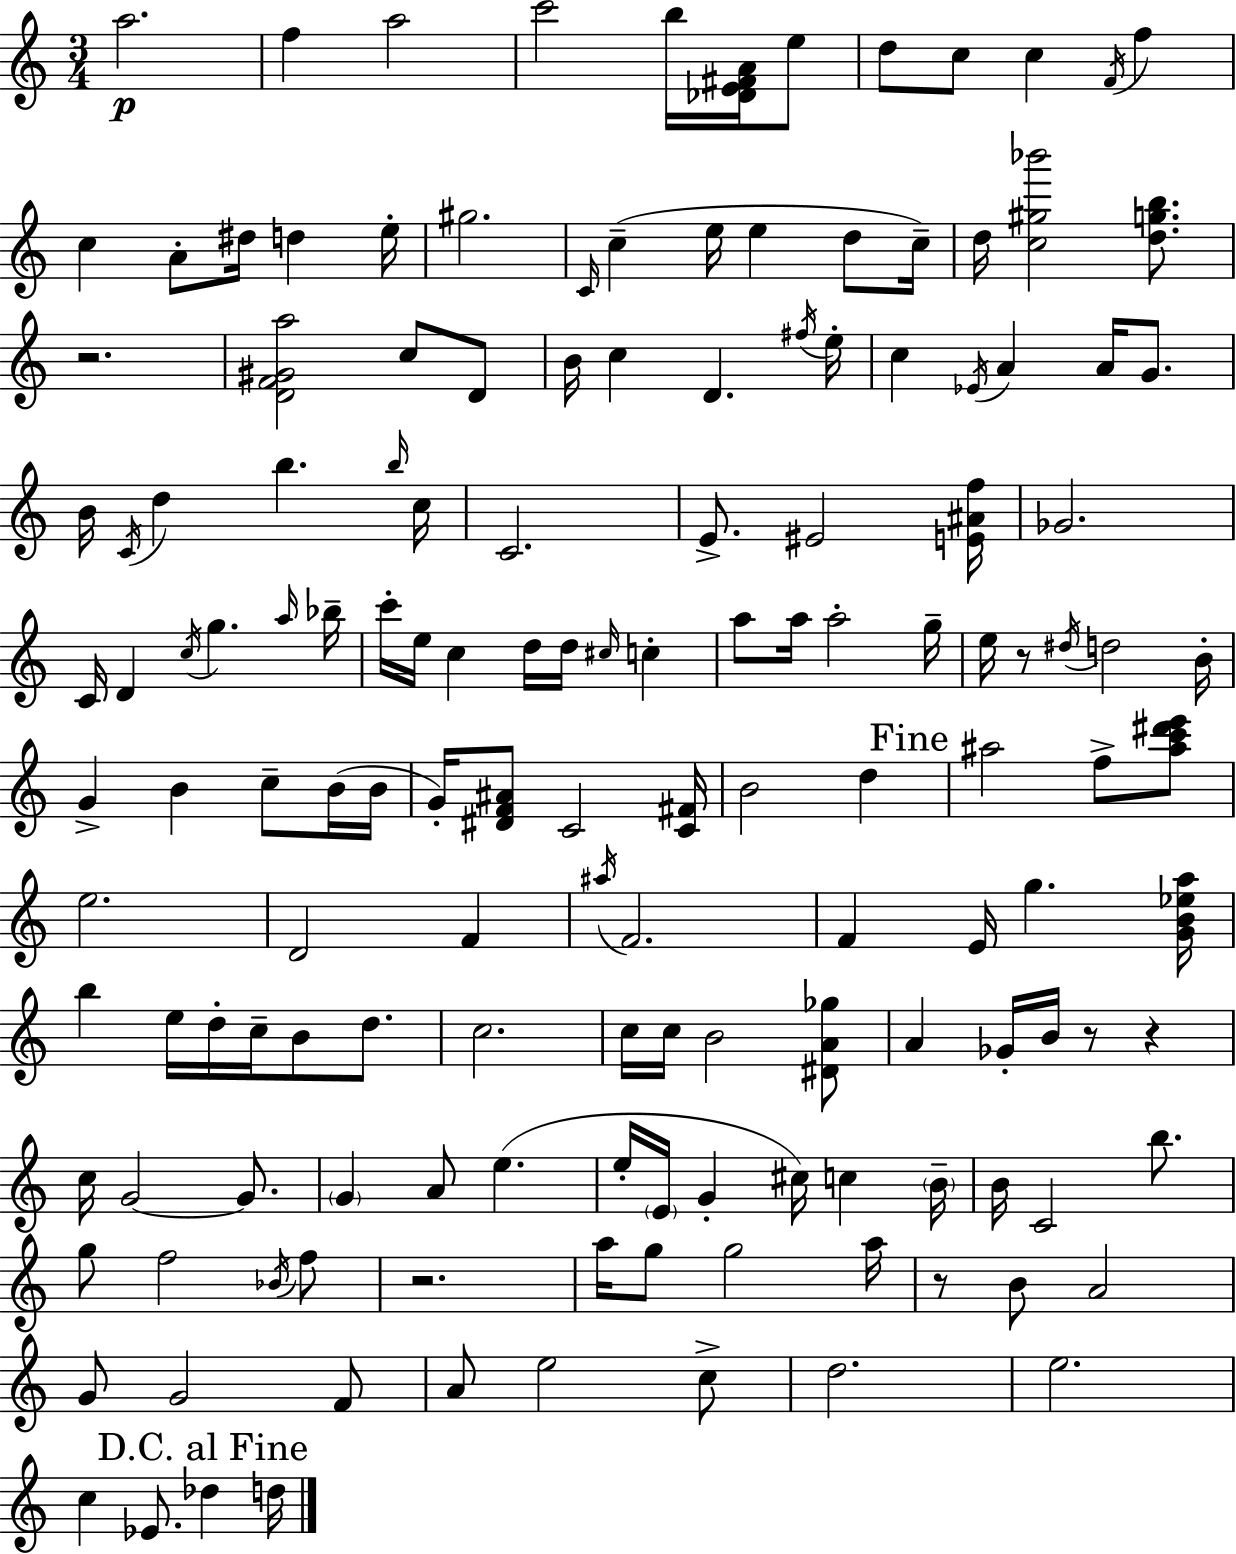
A5/h. F5/q A5/h C6/h B5/s [Db4,E4,F#4,A4]/s E5/e D5/e C5/e C5/q {F4/s} F5/q C5/q A4/e D#5/s D5/q E5/s G#5/h. {C4/s} C5/q E5/s E5/q D5/e C5/s D5/s [C5,G#5,Bb6]/h [D5,G5,B5]/e. R/h. [D4,F4,G#4,A5]/h C5/e D4/e B4/s C5/q D4/q. {F#5/s} E5/s C5/q {Eb4/s} A4/q A4/s G4/e. B4/s {C4/s} D5/q B5/q. {B5/s} C5/s C4/h. E4/e. E#4/h [E4,A#4,F5]/s Gb4/h. C4/s D4/q {C5/s} G5/q. {A5/s} Bb5/s C6/s E5/s C5/q D5/s D5/s {C#5/s} C5/q A5/e A5/s A5/h G5/s E5/s R/e {D#5/s} D5/h B4/s G4/q B4/q C5/e B4/s B4/s G4/s [D#4,F4,A#4]/e C4/h [C4,F#4]/s B4/h D5/q A#5/h F5/e [A#5,C6,D#6,E6]/e E5/h. D4/h F4/q {A#5/s} F4/h. F4/q E4/s G5/q. [G4,B4,Eb5,A5]/s B5/q E5/s D5/s C5/s B4/e D5/e. C5/h. C5/s C5/s B4/h [D#4,A4,Gb5]/e A4/q Gb4/s B4/s R/e R/q C5/s G4/h G4/e. G4/q A4/e E5/q. E5/s E4/s G4/q C#5/s C5/q B4/s B4/s C4/h B5/e. G5/e F5/h {Bb4/s} F5/e R/h. A5/s G5/e G5/h A5/s R/e B4/e A4/h G4/e G4/h F4/e A4/e E5/h C5/e D5/h. E5/h. C5/q Eb4/e. Db5/q D5/s